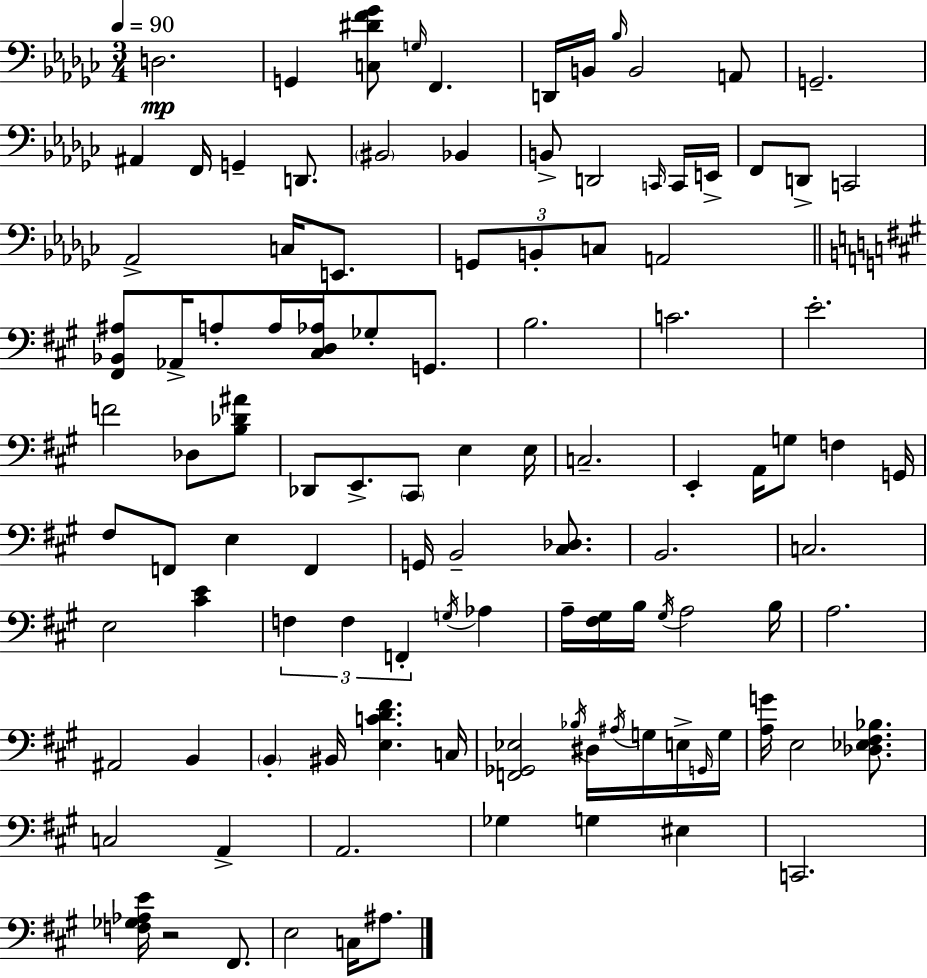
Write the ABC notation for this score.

X:1
T:
M:3/4
L:1/8
Q:1/4=90
K:Ebm clef=bass
!mp!=D,6 | =G,,2 [=C,^DF_G] {=G,/2} F,,3 | =D,,/2 =B,,/2 {_B,/2} =B,,4 =A,, | !tenuto!=G,,6 |
^A,,2 F,,/2 !tenuto!=G,,2 =D,,3/2 | ^B,,4 _B,,2 | !accent!=B,, =D,,4 {=C,,/2} =C,,/2 !accent!=E,,/2 | F,, !accent!=D,, =C,,4 |
!accent!A,,4 =C,/2 =E,,3/2 | (3=G,, .=B,, =C, =A,,4 ||
K:A clef=bass
[F,,_B,,^A,] !accent!_A,,/2 .=A, =A,/2 [C,D,_A,]/2 ._G, =G,,3/2 | B,6 | =C6 | .E6 |
=F4 _D, [B,_D^A] | _D,, !accent!E,,3/2 C,, E,2 E,/2 | !tenuto!=C,6 | .E,,2 A,,/2 =G, =F,2 =G,,/2 |
F, =F,, E,2 =F,,2 | =G,,/2 !tenuto!B,,4 [C,_D,]3/2 | B,,6 | =C,6 |
E,4 [CE]2 | (3=F,2 =F,2 .=F,,2 {/=G,/2} _A,2 | !tenuto!A,/2 [F,G,]/2 B,/2 {/G,/2} A,4 B,/2 | A,6 |
^A,,4 B,,2 | .B,,2 ^B,,/2 [E,=CDF]3 =C,/2 | [=F,,_G,,_E,]4 {/_B,/2} ^D,/2 {/^A,/2} =G,/2 !accent!=E,/2 {=G,,/2} =G,/2 | [A,=G]/2 E,4 [_D,_E,F,_B,]3/2 |
=C,4 !accent!A,,2 | A,,6 | _G,2 =G,2 ^E,2 | =C,,6 |
[=F,_G,_A,E]/2 z4 ^F,,3/2 | E,4 =C,/2 ^A,3/2 |]